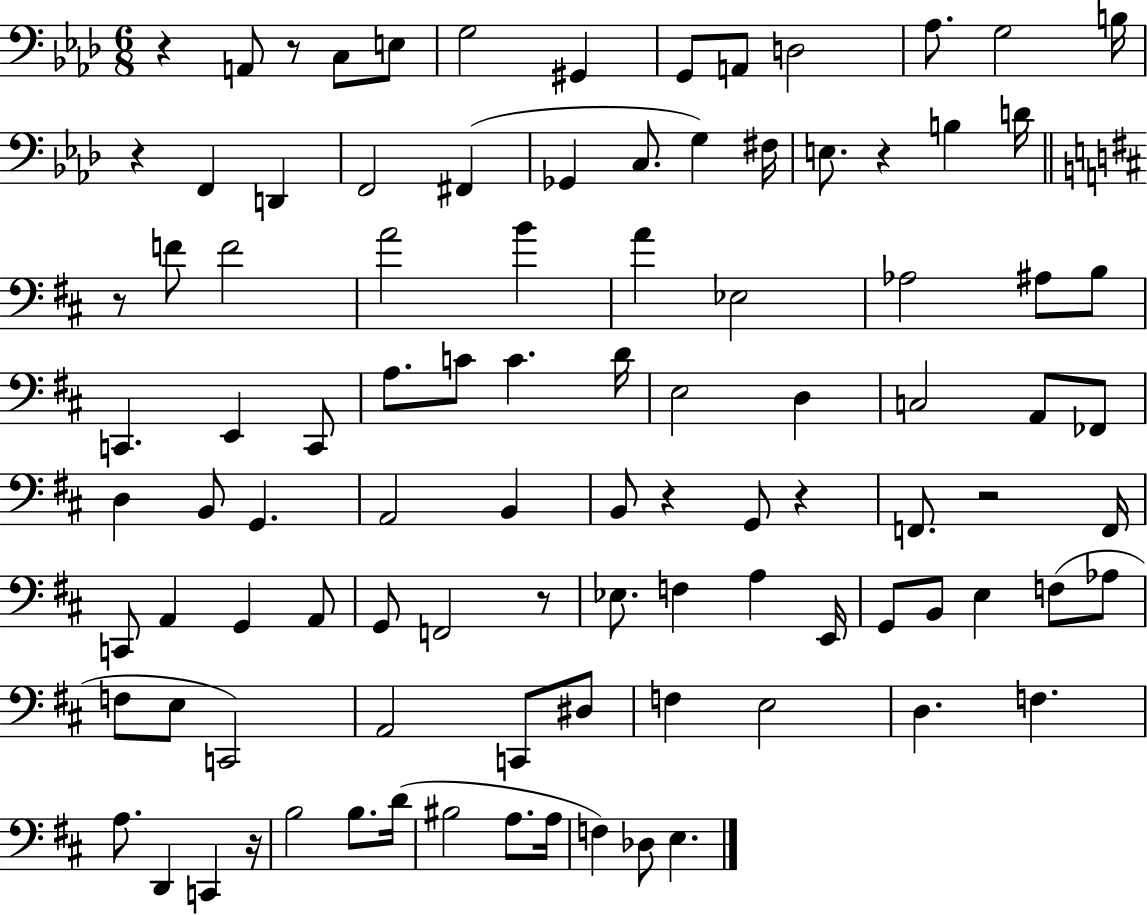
R/q A2/e R/e C3/e E3/e G3/h G#2/q G2/e A2/e D3/h Ab3/e. G3/h B3/s R/q F2/q D2/q F2/h F#2/q Gb2/q C3/e. G3/q F#3/s E3/e. R/q B3/q D4/s R/e F4/e F4/h A4/h B4/q A4/q Eb3/h Ab3/h A#3/e B3/e C2/q. E2/q C2/e A3/e. C4/e C4/q. D4/s E3/h D3/q C3/h A2/e Fb2/e D3/q B2/e G2/q. A2/h B2/q B2/e R/q G2/e R/q F2/e. R/h F2/s C2/e A2/q G2/q A2/e G2/e F2/h R/e Eb3/e. F3/q A3/q E2/s G2/e B2/e E3/q F3/e Ab3/e F3/e E3/e C2/h A2/h C2/e D#3/e F3/q E3/h D3/q. F3/q. A3/e. D2/q C2/q R/s B3/h B3/e. D4/s B#3/h A3/e. A3/s F3/q Db3/e E3/q.